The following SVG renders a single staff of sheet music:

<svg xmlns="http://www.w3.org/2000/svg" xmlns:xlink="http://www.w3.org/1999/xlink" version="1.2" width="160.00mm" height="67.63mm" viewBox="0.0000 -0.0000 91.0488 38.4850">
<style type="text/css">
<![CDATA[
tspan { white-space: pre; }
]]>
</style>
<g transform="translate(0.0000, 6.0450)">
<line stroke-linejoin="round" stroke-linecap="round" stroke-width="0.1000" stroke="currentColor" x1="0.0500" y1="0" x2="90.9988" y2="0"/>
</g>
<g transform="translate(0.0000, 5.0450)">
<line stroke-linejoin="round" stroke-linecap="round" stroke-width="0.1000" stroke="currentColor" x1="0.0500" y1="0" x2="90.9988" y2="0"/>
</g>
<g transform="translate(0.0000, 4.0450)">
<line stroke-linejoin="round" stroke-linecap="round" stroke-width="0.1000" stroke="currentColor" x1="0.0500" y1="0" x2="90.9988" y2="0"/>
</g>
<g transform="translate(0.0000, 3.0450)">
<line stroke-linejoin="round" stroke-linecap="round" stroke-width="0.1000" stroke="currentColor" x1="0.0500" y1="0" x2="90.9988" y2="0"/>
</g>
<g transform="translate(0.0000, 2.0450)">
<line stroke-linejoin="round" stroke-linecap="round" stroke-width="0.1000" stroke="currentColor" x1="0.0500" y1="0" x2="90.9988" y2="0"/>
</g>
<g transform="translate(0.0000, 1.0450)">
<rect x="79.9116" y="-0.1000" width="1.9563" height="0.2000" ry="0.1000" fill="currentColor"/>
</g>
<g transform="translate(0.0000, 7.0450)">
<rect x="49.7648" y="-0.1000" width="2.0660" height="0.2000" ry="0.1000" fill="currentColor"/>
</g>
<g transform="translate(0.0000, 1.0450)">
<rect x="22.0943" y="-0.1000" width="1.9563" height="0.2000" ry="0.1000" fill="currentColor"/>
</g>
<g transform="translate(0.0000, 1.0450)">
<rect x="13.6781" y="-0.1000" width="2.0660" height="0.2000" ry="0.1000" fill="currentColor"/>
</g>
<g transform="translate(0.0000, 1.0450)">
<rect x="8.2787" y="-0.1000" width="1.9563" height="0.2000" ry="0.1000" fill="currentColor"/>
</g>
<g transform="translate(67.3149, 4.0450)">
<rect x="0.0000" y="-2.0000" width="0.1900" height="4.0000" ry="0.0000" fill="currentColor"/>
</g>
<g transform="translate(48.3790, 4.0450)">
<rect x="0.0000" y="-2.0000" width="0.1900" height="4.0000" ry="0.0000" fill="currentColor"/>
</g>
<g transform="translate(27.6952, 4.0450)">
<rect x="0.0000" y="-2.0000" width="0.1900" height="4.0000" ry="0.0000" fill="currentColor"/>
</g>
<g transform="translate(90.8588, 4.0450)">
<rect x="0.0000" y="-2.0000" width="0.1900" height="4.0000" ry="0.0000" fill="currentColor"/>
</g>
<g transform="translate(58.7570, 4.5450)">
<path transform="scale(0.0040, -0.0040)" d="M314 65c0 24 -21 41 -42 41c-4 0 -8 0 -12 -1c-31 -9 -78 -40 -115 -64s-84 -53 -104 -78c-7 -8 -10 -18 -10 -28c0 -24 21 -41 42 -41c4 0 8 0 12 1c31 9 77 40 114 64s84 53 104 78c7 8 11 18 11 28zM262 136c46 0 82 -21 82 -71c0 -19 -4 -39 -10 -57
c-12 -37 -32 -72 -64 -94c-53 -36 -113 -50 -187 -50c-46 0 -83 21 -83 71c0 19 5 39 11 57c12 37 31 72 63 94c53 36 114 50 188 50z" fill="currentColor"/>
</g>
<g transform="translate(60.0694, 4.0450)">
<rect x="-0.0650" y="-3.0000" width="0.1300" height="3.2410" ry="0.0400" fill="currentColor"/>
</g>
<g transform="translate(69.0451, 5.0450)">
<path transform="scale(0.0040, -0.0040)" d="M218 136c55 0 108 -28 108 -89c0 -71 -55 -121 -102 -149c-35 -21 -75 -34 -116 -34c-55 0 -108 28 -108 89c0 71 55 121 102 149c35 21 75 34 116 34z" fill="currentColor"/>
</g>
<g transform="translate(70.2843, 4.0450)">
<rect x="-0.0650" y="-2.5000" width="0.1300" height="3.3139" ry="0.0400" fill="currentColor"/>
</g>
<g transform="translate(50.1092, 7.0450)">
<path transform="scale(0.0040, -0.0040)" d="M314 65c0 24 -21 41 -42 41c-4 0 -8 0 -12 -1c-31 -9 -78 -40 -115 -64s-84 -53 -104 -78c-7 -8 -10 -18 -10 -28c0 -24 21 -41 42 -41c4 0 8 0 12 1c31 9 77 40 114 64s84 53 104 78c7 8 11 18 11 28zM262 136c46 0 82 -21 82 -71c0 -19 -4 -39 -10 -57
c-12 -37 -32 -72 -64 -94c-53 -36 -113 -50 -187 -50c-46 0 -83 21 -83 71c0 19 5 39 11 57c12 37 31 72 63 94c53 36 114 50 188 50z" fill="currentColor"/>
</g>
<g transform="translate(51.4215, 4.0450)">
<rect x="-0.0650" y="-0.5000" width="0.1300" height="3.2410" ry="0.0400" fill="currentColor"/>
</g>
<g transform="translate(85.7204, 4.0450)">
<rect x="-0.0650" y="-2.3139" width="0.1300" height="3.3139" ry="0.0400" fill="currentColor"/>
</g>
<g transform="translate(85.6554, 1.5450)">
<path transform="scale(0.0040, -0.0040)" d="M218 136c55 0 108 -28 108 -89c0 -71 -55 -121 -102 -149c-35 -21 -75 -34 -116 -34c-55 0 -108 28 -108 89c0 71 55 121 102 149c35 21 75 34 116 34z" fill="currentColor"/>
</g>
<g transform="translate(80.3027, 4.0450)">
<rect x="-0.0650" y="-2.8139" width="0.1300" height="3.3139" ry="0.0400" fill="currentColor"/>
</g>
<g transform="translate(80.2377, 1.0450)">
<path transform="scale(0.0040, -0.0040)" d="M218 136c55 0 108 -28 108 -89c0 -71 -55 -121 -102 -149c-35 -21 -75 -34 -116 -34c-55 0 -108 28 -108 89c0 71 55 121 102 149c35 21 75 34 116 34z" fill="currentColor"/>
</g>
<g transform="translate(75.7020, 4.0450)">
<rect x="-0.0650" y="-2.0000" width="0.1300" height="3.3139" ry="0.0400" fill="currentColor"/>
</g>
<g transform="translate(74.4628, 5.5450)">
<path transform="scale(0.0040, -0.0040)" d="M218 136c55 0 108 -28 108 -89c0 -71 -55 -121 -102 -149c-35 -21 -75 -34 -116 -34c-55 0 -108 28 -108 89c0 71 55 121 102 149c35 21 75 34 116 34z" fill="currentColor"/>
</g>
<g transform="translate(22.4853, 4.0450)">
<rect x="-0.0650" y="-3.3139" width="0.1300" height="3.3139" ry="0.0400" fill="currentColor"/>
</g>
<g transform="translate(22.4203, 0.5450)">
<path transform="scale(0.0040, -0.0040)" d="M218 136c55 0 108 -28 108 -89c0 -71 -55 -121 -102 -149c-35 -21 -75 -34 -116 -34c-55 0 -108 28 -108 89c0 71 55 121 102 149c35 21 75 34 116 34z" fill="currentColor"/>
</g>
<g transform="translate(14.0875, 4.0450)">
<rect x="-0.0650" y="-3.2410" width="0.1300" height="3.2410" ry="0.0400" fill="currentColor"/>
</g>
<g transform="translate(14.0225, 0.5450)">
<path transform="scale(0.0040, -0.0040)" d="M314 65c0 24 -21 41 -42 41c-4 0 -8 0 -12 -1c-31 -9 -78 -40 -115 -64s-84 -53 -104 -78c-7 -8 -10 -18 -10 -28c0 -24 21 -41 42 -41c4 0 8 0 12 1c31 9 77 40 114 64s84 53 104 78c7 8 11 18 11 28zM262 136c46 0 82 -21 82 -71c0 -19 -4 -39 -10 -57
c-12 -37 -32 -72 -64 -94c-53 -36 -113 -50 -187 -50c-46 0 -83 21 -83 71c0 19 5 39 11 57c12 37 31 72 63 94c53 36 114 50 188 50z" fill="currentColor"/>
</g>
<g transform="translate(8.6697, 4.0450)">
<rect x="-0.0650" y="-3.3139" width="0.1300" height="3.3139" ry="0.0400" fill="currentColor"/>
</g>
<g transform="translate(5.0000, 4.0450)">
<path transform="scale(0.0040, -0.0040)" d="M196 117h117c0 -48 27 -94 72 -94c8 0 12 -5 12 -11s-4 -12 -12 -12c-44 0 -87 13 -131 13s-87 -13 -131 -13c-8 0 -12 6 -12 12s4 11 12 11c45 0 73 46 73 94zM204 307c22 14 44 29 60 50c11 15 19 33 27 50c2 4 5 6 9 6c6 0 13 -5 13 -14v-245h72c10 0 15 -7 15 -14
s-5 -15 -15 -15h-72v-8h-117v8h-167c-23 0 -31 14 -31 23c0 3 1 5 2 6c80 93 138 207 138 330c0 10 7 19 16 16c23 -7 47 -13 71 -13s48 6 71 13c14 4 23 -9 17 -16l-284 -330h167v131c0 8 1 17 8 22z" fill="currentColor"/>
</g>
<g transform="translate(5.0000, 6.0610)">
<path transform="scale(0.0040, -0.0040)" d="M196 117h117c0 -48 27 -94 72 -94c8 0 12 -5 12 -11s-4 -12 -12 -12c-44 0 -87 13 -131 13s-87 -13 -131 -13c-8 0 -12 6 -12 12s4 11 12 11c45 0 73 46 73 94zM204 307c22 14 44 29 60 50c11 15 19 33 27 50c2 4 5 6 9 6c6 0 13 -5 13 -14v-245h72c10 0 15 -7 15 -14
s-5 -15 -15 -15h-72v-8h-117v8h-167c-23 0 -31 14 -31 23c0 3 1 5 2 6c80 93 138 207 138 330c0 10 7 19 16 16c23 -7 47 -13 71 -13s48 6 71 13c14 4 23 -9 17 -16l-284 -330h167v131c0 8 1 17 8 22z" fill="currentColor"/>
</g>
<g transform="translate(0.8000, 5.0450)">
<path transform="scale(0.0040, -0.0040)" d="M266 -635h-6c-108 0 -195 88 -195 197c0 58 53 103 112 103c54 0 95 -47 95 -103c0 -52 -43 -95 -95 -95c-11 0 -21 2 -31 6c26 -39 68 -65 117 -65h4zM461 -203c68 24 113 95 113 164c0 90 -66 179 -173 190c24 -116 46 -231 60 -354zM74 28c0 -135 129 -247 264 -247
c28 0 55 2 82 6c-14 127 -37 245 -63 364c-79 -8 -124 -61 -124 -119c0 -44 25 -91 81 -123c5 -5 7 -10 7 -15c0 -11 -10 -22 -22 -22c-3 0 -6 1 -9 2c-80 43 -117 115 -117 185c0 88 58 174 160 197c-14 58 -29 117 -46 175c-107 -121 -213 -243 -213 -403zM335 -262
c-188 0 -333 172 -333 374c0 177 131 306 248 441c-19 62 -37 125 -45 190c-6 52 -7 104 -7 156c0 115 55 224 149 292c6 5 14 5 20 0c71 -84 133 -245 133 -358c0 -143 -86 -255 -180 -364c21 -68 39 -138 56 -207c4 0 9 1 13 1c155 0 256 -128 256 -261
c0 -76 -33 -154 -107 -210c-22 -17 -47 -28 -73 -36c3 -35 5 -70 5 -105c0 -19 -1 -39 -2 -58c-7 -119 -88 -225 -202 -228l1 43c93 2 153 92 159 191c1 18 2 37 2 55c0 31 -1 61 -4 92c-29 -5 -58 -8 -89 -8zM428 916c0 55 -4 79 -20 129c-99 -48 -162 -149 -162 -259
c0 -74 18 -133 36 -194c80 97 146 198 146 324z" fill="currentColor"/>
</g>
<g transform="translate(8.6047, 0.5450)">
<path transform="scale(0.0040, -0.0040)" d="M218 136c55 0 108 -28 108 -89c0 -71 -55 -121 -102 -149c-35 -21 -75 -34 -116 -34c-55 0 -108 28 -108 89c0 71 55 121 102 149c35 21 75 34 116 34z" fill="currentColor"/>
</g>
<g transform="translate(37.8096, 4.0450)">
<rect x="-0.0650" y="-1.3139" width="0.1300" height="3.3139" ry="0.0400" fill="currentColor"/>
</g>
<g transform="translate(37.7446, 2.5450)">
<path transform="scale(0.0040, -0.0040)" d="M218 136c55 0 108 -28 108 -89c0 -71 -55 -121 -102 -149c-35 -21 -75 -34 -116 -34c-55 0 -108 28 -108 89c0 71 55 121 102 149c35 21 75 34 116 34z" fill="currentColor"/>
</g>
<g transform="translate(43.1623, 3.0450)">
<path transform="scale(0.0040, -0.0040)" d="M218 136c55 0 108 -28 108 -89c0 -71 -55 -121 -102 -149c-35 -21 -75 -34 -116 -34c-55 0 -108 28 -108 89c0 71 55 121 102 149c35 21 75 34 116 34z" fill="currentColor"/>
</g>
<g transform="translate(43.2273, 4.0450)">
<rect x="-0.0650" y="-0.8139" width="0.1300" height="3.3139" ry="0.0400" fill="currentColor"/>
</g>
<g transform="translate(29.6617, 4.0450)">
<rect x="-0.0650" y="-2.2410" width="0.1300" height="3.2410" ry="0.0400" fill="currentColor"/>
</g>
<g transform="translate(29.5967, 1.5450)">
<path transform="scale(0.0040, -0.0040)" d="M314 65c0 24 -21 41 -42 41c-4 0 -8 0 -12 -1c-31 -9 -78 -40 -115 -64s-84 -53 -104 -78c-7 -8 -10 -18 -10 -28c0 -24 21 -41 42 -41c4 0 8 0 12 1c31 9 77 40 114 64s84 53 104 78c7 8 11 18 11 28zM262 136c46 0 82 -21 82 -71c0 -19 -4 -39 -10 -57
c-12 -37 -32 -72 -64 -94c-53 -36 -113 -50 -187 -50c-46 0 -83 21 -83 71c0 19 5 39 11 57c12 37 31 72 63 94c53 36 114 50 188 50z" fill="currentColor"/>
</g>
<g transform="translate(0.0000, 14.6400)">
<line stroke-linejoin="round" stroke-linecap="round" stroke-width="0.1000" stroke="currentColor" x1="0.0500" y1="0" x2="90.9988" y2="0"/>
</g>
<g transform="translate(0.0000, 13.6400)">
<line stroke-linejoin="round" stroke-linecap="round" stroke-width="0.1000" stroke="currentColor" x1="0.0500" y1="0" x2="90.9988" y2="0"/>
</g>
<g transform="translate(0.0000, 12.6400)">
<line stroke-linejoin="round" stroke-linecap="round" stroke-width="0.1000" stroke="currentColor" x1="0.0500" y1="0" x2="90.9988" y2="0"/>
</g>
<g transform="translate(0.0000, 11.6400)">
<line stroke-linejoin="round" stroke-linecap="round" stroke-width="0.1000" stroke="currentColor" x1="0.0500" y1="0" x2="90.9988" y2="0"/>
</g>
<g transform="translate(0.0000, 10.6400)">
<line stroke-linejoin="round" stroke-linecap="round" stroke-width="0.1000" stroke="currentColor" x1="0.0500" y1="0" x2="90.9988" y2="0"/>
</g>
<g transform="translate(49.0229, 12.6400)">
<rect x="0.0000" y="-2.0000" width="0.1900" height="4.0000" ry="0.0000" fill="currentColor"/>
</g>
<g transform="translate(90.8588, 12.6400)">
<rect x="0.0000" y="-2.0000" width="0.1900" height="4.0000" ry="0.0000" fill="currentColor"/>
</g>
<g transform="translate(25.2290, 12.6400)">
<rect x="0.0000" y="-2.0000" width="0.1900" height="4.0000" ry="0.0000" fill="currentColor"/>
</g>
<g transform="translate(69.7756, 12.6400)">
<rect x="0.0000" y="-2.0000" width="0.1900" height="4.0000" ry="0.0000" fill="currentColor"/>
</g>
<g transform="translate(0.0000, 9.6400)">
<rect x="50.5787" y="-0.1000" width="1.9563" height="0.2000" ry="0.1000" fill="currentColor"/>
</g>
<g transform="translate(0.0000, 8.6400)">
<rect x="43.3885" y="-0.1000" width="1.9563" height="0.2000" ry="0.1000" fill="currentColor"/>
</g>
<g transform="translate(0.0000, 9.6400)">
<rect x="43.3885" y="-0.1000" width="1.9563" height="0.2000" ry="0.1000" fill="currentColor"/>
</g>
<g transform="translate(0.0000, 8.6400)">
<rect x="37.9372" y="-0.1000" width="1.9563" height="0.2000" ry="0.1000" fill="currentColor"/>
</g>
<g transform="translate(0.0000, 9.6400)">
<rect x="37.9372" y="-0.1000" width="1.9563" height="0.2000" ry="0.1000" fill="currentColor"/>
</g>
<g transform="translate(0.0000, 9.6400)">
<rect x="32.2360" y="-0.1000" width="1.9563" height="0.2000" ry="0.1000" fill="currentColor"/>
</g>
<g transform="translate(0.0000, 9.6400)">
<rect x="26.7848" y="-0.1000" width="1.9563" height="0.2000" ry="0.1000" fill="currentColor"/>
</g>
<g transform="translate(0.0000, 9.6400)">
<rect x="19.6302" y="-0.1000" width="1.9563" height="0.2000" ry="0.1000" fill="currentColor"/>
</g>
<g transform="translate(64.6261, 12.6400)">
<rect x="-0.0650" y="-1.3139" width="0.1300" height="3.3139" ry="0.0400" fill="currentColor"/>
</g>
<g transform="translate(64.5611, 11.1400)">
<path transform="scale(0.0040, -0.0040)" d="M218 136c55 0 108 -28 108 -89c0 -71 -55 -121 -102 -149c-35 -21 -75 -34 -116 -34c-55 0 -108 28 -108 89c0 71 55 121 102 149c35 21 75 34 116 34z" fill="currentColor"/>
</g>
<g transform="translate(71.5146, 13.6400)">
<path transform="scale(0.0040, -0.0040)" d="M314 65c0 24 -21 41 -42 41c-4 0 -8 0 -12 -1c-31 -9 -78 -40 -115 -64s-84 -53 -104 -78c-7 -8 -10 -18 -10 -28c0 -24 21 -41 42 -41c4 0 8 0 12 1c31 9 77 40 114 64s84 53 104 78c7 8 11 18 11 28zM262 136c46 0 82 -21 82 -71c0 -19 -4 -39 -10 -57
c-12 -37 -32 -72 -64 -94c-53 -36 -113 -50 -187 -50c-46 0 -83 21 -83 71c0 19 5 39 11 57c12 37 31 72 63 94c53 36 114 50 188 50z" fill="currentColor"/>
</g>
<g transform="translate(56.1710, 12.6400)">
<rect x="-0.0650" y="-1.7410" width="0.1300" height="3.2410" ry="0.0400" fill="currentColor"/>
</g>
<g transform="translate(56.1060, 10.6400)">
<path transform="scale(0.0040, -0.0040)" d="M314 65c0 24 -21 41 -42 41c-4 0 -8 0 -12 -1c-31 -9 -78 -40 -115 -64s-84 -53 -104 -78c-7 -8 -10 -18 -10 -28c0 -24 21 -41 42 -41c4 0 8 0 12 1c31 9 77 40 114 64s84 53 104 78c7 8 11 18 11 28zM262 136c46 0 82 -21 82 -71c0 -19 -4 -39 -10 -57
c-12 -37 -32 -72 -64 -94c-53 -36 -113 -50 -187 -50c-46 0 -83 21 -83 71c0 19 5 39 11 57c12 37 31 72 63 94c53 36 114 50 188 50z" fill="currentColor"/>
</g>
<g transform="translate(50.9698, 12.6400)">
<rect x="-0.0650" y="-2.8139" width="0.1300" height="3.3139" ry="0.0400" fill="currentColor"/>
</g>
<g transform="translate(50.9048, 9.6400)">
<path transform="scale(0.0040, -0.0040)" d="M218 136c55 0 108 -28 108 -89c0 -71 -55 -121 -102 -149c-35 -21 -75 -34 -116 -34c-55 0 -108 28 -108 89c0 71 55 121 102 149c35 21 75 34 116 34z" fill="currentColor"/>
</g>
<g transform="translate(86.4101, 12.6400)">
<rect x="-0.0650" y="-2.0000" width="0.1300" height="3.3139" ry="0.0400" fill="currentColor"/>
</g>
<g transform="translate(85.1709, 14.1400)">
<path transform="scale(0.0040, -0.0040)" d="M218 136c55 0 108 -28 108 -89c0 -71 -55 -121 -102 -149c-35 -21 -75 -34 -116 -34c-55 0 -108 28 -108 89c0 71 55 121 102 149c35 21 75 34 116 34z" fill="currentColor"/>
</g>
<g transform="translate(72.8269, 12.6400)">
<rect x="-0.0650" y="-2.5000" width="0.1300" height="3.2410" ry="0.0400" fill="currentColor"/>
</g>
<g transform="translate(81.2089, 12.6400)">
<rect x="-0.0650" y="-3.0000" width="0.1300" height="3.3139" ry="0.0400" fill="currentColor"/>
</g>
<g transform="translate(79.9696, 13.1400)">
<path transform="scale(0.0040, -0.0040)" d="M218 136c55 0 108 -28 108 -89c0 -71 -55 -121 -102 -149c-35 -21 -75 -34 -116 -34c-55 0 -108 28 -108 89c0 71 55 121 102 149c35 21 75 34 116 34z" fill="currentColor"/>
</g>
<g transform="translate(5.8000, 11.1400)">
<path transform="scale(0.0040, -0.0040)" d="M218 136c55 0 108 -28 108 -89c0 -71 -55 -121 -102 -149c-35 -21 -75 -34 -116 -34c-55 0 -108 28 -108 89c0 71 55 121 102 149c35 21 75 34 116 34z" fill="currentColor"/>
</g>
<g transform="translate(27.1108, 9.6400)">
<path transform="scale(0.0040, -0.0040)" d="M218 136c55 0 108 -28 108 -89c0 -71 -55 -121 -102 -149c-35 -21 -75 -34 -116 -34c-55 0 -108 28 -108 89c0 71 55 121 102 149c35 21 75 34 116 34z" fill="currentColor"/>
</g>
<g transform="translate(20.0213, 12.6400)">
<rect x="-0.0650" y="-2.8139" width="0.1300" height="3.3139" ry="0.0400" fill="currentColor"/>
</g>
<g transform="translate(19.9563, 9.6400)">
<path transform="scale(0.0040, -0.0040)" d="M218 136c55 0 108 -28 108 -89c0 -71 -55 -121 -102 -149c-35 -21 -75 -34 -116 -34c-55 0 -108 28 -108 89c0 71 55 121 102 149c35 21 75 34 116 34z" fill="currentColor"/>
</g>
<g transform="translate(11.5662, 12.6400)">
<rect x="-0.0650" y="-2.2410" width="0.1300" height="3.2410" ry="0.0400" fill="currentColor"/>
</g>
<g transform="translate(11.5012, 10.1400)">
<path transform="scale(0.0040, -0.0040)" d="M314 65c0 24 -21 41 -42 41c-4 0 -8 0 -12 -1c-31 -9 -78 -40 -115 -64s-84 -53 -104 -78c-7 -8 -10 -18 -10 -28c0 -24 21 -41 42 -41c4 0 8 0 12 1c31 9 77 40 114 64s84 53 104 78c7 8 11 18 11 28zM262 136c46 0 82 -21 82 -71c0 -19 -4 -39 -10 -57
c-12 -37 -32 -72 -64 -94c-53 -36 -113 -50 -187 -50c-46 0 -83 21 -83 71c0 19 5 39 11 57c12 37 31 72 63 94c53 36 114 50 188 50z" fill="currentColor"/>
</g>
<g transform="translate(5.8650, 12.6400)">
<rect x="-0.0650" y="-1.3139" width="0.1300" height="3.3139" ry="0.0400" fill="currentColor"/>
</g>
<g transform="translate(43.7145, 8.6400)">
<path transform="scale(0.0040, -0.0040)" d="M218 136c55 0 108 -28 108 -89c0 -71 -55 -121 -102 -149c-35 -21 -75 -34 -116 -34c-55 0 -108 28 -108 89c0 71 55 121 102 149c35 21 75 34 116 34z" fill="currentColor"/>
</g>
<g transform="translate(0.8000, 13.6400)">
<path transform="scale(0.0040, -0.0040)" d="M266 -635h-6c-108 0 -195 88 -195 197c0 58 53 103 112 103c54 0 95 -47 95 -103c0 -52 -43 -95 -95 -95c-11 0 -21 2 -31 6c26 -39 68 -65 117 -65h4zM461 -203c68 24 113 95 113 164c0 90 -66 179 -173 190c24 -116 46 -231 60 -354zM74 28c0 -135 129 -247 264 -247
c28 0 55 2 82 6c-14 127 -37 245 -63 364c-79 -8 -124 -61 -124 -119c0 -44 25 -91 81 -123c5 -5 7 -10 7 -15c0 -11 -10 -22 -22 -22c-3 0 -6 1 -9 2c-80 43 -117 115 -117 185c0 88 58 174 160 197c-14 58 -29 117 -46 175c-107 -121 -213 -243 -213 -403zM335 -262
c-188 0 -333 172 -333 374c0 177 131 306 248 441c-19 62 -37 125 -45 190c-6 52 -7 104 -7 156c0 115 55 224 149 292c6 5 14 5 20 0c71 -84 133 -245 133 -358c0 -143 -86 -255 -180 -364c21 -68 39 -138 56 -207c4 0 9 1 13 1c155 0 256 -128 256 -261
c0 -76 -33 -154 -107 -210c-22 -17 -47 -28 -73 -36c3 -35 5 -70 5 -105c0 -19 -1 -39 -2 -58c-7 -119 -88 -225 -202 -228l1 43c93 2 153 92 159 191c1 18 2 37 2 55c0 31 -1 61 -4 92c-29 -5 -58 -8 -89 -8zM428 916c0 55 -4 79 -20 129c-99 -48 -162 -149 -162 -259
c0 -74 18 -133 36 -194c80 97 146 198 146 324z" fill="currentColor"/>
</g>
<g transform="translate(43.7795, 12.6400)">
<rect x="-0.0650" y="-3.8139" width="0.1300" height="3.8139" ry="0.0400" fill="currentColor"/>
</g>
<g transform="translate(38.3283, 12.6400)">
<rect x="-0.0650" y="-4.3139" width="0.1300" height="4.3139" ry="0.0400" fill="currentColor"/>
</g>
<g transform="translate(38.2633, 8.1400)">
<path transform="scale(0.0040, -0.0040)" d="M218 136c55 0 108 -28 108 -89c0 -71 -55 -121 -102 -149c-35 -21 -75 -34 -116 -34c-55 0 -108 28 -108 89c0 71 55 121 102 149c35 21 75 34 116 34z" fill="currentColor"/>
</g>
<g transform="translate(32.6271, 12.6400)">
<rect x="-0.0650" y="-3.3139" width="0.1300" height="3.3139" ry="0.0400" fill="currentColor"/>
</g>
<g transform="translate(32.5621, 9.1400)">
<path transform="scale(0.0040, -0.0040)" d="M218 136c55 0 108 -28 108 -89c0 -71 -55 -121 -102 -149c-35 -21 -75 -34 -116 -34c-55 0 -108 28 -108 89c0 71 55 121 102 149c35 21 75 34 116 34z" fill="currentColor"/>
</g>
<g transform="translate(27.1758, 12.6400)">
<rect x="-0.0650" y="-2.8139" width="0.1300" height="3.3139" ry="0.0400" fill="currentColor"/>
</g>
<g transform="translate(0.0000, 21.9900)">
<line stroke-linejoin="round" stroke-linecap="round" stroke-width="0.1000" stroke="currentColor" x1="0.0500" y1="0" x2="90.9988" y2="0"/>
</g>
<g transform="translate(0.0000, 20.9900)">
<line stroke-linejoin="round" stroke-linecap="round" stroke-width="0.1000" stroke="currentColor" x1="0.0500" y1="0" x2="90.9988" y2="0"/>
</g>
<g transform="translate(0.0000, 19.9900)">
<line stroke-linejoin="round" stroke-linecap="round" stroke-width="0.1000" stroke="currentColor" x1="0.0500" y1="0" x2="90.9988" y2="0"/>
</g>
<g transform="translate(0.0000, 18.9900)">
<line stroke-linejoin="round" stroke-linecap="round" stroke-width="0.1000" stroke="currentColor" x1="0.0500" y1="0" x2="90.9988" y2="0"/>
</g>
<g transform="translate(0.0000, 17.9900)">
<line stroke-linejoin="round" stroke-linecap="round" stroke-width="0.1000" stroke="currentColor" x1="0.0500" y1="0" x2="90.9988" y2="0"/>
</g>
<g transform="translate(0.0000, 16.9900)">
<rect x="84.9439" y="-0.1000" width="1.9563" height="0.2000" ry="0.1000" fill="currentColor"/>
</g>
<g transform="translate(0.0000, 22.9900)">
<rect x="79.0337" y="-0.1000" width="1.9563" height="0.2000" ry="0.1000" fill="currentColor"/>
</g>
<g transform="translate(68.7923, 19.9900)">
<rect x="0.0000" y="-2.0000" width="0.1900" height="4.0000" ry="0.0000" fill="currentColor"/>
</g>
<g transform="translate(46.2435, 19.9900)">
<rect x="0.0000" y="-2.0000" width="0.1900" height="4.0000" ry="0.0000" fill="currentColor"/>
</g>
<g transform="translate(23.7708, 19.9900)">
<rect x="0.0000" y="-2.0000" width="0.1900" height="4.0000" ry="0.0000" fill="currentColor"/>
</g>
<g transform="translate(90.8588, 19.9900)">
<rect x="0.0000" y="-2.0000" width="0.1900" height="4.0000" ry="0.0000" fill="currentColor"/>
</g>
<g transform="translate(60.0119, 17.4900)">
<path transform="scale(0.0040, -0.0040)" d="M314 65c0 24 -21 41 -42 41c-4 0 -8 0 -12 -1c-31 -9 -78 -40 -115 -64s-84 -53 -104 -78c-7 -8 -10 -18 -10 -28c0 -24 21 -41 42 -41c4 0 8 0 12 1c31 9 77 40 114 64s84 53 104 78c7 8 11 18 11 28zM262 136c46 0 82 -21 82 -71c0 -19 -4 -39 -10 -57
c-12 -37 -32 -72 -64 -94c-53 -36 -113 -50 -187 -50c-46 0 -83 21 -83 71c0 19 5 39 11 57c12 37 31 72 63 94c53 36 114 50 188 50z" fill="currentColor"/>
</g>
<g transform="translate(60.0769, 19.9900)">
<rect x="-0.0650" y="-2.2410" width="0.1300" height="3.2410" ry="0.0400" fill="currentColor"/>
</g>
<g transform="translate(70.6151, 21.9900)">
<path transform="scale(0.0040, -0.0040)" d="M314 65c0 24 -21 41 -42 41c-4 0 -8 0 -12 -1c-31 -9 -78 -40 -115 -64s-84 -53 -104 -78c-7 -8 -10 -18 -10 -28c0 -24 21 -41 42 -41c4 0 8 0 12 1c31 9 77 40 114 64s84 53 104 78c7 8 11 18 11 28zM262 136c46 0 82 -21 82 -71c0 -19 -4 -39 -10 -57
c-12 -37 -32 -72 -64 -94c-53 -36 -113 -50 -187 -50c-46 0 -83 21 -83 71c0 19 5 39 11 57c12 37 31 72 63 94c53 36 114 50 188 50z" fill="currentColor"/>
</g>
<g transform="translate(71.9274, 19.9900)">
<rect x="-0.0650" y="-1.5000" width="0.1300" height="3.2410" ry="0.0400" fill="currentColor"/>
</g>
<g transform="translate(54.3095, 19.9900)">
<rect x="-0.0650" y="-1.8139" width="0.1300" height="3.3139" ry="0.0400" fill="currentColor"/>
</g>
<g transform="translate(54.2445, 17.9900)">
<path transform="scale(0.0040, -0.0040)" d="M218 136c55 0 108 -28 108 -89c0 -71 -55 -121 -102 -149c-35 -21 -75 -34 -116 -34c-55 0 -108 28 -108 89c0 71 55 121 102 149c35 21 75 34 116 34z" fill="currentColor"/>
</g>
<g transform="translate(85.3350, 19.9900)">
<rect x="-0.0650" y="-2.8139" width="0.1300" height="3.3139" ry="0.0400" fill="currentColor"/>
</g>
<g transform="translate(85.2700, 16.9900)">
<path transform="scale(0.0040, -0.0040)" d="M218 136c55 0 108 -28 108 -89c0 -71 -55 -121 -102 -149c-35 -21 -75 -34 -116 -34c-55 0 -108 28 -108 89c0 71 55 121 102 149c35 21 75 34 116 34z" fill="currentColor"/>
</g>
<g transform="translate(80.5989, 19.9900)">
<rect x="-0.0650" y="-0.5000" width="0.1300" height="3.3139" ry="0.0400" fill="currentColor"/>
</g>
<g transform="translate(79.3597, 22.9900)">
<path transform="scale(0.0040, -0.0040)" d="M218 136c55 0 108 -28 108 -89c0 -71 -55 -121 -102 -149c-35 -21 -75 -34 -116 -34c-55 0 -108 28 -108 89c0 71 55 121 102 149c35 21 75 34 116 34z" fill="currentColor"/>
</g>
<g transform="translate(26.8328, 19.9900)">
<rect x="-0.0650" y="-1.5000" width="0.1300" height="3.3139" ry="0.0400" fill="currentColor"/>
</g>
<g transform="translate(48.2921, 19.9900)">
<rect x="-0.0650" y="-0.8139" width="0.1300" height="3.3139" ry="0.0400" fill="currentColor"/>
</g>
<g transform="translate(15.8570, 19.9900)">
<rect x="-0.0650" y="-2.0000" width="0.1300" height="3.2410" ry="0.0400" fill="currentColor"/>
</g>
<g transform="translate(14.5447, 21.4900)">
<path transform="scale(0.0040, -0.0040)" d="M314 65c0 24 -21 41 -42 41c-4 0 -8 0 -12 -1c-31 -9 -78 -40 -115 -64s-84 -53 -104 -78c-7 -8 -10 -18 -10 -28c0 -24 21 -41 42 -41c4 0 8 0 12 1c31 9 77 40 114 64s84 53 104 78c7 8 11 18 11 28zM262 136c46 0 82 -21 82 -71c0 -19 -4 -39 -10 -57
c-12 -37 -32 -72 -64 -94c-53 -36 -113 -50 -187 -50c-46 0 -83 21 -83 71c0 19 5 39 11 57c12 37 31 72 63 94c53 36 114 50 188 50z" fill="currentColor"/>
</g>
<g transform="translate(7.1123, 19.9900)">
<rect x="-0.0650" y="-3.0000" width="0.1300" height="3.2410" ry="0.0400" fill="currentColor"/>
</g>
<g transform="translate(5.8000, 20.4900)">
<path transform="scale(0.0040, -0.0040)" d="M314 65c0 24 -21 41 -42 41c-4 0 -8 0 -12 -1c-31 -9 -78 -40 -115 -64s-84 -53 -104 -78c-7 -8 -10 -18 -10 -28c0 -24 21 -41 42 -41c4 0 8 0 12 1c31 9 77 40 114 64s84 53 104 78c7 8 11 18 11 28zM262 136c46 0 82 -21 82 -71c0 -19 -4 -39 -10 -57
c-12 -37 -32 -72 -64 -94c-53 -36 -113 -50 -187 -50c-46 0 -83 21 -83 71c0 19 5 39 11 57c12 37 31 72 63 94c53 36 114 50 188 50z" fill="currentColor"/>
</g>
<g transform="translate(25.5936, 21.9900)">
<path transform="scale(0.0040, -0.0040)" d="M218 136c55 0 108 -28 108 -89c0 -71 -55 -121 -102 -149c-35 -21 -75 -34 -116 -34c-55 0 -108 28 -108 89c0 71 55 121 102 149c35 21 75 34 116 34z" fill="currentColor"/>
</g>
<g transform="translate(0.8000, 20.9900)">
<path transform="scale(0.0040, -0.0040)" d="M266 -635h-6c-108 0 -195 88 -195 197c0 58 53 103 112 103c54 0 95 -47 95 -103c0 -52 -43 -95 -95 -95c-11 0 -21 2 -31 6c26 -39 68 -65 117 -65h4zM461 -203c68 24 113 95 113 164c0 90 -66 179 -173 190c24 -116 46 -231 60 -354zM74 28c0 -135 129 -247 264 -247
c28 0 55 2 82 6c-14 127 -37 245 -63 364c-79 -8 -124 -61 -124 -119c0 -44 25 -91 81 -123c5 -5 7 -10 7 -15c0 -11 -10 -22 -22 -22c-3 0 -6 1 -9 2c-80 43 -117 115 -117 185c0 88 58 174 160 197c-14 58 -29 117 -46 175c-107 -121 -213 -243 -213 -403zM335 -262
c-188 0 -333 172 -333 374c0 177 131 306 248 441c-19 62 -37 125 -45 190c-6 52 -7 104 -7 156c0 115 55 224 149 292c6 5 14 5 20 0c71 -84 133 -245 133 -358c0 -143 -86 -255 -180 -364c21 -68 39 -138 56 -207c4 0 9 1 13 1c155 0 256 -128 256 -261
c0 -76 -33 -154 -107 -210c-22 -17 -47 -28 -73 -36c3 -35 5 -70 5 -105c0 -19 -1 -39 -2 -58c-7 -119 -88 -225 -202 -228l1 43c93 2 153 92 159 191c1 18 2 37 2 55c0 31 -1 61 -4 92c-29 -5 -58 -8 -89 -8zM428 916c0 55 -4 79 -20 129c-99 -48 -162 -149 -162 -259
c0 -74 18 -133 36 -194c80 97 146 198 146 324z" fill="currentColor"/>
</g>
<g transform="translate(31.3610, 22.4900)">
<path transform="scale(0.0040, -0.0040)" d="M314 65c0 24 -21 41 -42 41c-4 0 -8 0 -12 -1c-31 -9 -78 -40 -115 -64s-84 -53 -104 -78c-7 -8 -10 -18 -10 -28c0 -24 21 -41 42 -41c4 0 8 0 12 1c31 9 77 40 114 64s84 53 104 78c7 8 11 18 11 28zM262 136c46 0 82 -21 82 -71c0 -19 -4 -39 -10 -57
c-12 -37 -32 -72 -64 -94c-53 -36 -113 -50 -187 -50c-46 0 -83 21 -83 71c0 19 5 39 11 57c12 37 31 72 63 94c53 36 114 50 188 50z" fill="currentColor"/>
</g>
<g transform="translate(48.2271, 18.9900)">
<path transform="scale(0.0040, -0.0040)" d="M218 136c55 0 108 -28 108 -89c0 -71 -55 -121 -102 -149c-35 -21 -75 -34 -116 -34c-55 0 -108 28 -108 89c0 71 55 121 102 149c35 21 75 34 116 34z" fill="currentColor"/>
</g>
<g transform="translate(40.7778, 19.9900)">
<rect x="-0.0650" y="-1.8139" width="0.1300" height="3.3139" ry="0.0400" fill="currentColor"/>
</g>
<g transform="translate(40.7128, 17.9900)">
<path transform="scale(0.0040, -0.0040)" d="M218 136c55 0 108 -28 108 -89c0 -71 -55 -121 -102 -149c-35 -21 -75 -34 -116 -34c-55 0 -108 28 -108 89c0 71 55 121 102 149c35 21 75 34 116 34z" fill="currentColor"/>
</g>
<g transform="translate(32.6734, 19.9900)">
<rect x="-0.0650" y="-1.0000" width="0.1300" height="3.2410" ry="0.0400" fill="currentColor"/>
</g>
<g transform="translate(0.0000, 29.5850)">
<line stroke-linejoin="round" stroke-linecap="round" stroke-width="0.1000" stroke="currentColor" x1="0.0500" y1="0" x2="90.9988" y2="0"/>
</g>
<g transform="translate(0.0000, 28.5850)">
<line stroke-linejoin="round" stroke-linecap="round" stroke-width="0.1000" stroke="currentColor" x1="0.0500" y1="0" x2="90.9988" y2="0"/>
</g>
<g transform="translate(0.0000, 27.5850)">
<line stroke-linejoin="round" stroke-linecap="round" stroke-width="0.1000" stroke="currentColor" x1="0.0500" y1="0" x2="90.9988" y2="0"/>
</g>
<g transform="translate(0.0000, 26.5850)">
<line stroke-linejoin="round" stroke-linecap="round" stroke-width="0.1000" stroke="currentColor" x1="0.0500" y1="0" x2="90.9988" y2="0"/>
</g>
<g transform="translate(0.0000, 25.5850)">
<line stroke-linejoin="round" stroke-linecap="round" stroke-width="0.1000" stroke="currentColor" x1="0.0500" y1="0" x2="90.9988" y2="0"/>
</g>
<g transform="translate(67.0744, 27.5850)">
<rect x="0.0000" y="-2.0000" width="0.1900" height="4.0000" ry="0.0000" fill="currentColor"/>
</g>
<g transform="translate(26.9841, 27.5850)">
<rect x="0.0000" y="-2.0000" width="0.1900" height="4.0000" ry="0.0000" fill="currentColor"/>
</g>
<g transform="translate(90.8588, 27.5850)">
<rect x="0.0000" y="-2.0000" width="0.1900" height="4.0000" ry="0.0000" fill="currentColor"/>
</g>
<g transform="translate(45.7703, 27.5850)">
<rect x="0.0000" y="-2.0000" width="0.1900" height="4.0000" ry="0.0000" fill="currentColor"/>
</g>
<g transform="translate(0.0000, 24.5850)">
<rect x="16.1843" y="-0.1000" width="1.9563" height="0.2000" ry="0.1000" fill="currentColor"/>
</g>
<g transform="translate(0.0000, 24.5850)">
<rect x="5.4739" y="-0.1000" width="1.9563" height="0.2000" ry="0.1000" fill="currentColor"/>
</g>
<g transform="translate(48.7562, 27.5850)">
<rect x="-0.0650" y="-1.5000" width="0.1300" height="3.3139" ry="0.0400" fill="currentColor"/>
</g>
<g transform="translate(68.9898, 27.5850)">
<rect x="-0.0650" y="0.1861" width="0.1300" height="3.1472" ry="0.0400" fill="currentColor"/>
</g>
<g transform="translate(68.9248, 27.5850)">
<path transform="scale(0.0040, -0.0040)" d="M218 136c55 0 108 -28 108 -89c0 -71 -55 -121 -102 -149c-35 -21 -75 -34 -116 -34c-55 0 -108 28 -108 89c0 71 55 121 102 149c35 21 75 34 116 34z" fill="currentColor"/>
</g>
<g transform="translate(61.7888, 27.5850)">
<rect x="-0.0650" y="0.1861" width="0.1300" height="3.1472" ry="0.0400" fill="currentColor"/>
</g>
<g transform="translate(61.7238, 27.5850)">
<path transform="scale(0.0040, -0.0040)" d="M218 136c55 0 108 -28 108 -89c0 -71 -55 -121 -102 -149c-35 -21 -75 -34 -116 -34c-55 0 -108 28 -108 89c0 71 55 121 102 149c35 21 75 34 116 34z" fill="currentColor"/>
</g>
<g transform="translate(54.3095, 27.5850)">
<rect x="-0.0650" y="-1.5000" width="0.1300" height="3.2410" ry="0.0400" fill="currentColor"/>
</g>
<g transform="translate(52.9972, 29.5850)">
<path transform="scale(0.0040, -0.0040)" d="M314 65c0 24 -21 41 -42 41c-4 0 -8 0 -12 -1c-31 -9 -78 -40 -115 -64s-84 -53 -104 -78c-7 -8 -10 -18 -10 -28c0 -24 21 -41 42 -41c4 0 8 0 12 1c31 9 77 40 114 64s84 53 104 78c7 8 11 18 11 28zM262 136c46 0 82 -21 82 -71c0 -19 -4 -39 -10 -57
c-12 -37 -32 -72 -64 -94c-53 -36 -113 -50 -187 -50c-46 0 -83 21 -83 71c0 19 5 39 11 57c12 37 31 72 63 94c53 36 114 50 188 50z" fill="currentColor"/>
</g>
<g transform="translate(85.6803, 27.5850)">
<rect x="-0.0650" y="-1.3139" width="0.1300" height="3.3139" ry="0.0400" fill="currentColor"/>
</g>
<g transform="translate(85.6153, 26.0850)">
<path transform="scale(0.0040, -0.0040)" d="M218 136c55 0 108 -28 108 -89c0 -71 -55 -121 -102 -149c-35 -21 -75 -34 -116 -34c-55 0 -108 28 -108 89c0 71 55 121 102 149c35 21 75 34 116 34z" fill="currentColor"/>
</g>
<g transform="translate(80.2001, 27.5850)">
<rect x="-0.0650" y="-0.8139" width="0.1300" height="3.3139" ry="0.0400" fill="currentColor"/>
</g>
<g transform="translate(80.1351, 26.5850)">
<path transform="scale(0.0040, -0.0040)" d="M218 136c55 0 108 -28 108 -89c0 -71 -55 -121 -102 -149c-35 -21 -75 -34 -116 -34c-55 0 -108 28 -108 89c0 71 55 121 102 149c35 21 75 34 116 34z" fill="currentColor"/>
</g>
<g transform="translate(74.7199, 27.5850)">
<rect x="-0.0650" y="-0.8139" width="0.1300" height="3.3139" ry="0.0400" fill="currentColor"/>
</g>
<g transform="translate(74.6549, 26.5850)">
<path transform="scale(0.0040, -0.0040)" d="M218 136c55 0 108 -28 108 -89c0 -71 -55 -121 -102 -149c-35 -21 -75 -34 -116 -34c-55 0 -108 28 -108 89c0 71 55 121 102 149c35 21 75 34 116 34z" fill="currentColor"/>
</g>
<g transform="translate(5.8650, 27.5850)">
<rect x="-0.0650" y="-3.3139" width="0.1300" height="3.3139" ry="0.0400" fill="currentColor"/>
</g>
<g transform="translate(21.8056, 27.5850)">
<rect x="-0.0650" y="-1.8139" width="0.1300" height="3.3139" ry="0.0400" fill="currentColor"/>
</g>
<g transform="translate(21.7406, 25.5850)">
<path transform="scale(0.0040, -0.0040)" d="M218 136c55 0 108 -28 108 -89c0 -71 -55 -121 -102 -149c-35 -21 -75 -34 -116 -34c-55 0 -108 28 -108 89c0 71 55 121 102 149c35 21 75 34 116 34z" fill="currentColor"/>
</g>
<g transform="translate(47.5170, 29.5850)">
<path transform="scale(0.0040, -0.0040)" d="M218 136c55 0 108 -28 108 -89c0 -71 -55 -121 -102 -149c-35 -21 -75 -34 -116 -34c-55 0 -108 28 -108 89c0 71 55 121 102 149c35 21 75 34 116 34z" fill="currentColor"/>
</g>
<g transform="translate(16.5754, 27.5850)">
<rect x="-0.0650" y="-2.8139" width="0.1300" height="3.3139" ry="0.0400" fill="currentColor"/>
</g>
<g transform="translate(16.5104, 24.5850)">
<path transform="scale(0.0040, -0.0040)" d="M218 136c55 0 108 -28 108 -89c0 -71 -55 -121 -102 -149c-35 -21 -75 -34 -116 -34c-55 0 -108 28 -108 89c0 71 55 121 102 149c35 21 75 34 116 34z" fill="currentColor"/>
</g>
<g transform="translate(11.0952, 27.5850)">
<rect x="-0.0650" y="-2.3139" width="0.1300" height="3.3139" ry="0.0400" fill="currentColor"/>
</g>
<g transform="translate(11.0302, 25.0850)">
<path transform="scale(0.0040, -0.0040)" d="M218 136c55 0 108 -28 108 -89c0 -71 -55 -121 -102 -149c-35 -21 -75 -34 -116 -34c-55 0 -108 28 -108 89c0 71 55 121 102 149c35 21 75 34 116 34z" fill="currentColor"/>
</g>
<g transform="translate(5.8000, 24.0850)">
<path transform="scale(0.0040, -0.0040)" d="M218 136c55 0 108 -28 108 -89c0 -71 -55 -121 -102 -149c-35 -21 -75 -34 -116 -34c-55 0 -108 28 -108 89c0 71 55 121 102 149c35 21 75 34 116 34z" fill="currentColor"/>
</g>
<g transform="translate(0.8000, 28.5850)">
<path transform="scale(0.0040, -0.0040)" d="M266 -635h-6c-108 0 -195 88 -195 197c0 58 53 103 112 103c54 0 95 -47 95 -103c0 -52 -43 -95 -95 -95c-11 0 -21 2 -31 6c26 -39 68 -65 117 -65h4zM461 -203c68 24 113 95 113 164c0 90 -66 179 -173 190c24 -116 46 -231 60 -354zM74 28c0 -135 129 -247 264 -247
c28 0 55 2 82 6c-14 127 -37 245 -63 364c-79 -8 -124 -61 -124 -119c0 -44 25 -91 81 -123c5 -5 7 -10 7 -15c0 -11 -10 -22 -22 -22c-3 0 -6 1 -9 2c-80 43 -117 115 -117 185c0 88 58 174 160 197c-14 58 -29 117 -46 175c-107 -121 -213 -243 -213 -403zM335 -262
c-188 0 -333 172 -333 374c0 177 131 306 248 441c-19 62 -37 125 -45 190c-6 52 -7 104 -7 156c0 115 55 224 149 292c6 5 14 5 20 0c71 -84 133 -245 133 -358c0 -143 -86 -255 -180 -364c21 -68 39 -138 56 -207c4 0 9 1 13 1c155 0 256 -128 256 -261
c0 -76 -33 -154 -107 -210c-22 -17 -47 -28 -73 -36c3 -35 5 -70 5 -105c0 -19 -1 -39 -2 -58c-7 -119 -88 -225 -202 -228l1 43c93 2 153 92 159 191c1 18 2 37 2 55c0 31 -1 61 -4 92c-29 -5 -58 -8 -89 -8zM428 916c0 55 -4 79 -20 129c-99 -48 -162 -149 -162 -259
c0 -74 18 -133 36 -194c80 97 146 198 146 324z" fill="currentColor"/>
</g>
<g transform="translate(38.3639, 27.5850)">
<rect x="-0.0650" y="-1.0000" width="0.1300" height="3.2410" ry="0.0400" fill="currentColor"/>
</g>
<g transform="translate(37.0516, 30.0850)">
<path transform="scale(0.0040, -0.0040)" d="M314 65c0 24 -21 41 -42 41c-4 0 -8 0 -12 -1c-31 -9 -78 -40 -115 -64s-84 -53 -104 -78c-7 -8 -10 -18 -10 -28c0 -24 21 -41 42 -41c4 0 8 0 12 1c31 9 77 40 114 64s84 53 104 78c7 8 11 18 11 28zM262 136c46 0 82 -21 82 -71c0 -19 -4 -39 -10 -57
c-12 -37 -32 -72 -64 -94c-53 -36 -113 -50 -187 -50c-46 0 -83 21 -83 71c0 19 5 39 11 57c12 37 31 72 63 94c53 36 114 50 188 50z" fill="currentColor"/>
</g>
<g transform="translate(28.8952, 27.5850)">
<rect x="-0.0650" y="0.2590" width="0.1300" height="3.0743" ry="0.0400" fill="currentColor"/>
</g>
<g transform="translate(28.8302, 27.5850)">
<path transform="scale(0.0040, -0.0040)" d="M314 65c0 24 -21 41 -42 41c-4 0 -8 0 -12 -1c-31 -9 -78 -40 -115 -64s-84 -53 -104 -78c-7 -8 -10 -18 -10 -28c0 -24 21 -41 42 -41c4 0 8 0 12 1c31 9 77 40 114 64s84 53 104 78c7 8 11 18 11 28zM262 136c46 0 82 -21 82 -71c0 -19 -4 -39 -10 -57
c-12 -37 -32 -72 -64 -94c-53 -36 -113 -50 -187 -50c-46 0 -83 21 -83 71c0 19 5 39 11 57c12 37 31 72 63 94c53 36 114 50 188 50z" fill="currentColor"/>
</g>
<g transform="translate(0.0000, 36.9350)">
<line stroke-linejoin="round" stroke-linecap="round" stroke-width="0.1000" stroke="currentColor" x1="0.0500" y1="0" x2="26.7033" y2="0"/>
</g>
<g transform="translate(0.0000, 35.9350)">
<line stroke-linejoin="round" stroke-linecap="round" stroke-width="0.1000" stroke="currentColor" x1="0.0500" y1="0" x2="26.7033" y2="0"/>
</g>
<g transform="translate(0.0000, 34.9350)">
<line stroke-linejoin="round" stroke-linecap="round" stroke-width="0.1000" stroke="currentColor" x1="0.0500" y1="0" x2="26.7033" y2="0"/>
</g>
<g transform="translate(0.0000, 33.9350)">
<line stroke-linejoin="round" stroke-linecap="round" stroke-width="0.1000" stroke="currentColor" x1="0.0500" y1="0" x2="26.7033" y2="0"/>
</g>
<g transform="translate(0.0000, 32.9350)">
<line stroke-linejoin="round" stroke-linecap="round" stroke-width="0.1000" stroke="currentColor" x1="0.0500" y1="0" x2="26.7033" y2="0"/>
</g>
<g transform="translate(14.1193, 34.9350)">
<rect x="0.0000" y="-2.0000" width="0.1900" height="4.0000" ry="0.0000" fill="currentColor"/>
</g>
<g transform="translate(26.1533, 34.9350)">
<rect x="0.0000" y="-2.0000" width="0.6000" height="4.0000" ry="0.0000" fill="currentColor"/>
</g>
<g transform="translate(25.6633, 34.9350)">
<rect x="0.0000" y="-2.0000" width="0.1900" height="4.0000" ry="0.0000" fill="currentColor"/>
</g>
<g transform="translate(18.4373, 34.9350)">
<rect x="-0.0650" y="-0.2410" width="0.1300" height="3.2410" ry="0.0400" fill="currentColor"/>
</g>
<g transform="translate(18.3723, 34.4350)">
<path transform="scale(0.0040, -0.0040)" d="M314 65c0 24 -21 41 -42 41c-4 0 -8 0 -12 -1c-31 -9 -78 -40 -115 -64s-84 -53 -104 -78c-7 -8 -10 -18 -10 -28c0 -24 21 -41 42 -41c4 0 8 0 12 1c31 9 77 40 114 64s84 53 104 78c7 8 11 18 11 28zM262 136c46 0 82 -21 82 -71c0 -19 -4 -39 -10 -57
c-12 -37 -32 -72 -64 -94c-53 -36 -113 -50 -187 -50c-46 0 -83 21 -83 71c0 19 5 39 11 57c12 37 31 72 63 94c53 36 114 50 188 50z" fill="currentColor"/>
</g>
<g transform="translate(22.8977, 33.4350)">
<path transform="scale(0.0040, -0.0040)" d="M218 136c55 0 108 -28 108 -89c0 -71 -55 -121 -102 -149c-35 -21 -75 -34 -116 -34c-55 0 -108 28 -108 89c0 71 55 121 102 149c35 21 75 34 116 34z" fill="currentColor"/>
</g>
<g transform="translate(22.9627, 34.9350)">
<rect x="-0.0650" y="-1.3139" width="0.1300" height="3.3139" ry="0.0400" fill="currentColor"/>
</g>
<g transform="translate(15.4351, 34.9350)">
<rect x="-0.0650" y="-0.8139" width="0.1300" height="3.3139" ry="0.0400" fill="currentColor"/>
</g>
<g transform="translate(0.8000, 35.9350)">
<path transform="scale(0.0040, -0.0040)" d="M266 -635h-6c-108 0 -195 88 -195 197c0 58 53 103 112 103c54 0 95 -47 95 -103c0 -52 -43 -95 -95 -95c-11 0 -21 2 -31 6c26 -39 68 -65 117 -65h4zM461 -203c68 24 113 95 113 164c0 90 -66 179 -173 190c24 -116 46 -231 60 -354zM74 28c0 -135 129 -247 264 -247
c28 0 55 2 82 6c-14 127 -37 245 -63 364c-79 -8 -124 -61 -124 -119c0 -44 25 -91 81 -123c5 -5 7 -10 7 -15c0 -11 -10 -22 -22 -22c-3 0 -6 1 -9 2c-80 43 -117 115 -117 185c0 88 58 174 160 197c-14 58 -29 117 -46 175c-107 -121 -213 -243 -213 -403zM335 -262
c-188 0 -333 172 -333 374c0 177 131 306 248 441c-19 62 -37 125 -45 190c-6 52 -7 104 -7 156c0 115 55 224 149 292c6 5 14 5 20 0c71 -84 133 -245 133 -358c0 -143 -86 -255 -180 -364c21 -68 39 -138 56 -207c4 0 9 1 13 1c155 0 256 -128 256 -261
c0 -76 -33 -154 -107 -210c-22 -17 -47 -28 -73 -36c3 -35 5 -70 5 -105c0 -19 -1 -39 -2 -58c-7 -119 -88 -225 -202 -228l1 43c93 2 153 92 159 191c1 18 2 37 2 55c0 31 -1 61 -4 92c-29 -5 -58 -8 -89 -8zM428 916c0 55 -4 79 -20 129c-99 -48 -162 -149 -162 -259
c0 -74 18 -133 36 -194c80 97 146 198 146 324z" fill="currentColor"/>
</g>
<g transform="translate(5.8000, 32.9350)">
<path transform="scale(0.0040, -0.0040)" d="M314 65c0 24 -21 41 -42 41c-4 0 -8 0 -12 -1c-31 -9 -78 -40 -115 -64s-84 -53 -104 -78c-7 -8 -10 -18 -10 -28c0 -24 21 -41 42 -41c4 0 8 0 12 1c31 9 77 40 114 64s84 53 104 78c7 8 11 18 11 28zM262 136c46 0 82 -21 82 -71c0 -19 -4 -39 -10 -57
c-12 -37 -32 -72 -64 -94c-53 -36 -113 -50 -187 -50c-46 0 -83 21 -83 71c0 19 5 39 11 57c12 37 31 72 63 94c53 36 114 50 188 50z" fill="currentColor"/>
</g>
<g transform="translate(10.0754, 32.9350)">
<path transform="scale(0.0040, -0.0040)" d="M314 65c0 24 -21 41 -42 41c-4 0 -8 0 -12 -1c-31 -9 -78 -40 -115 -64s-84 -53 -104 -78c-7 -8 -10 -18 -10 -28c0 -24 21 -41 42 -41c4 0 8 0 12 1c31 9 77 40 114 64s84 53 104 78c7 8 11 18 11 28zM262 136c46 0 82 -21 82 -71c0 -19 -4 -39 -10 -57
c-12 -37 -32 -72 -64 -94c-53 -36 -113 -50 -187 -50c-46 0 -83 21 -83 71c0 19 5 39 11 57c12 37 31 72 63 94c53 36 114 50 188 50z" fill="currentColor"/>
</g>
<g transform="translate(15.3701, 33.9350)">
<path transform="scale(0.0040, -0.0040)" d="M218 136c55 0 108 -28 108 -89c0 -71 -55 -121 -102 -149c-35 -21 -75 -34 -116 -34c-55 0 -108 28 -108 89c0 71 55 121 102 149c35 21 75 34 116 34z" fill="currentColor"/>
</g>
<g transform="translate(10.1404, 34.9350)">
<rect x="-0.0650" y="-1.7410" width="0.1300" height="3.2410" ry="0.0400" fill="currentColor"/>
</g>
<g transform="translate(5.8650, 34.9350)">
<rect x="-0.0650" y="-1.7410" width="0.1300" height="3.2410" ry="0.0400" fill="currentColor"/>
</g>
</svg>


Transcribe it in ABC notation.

X:1
T:
M:4/4
L:1/8
K:C
b2 b4 b2 | g4 e2 d2 | C4 A4 | G2 F2 a2 g2 |
e2 g4 a2 | a2 b2 d'2 c'2 | a2 f4 e2 | G4 A2 F2 |
A4 F4 | E2 D4 f2 | d2 f2 g4 | E4 C2 a2 |
b2 g2 a2 f2 | B4 D4 | E2 E4 B2 | B2 d2 d2 e2 |
f4 f4 | d2 c4 e2 |]